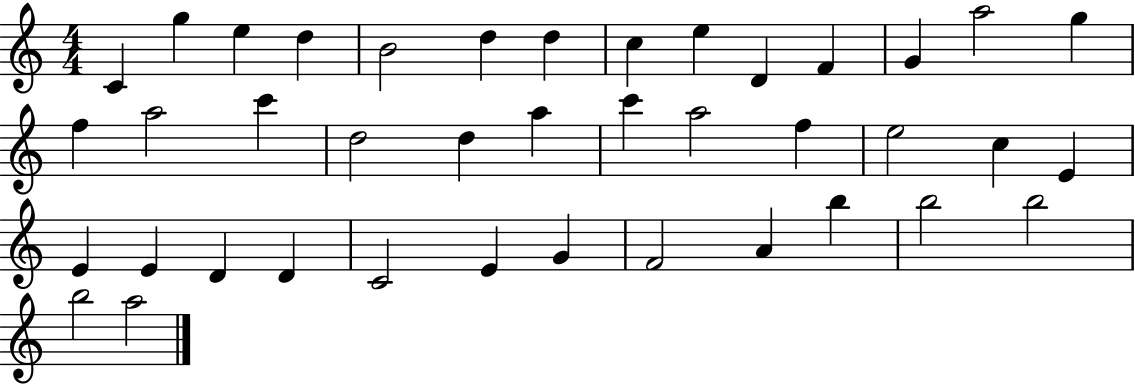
C4/q G5/q E5/q D5/q B4/h D5/q D5/q C5/q E5/q D4/q F4/q G4/q A5/h G5/q F5/q A5/h C6/q D5/h D5/q A5/q C6/q A5/h F5/q E5/h C5/q E4/q E4/q E4/q D4/q D4/q C4/h E4/q G4/q F4/h A4/q B5/q B5/h B5/h B5/h A5/h